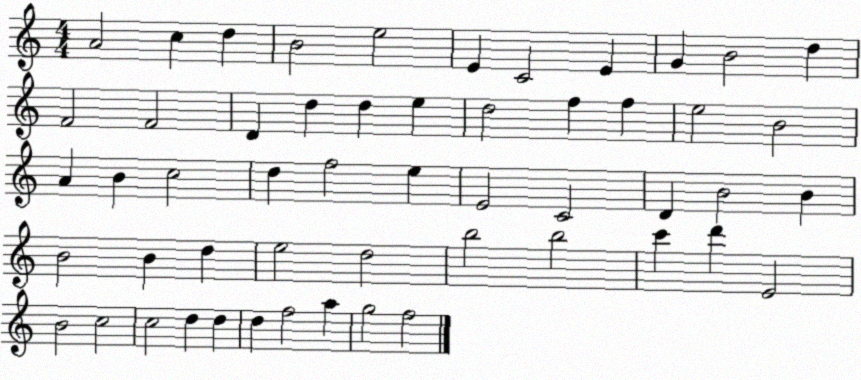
X:1
T:
M:4/4
L:1/8
K:C
A4 c2 d2 | B4 e4 | E2 C4 E2 | G2 B4 d2 |
F4 F4 | D2 d2 d2 e2 | d4 f2 f2 | e4 B4 |
A2 B2 c4 | d2 f4 e2 | E4 C4 | D2 B4 B2 |
B4 B2 d2 | e4 d4 | b4 b4 | c'2 d'2 E4 |
B4 c4 | c4 d2 d2 | d2 f4 a2 | g4 f4 |]